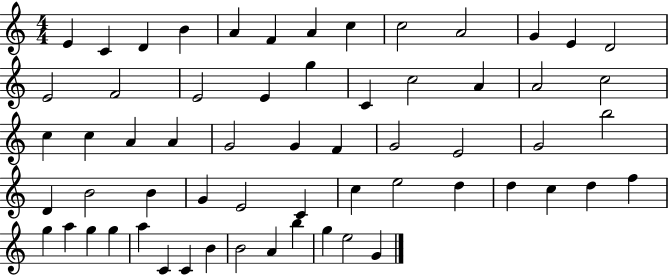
{
  \clef treble
  \numericTimeSignature
  \time 4/4
  \key c \major
  e'4 c'4 d'4 b'4 | a'4 f'4 a'4 c''4 | c''2 a'2 | g'4 e'4 d'2 | \break e'2 f'2 | e'2 e'4 g''4 | c'4 c''2 a'4 | a'2 c''2 | \break c''4 c''4 a'4 a'4 | g'2 g'4 f'4 | g'2 e'2 | g'2 b''2 | \break d'4 b'2 b'4 | g'4 e'2 c'4 | c''4 e''2 d''4 | d''4 c''4 d''4 f''4 | \break g''4 a''4 g''4 g''4 | a''4 c'4 c'4 b'4 | b'2 a'4 b''4 | g''4 e''2 g'4 | \break \bar "|."
}